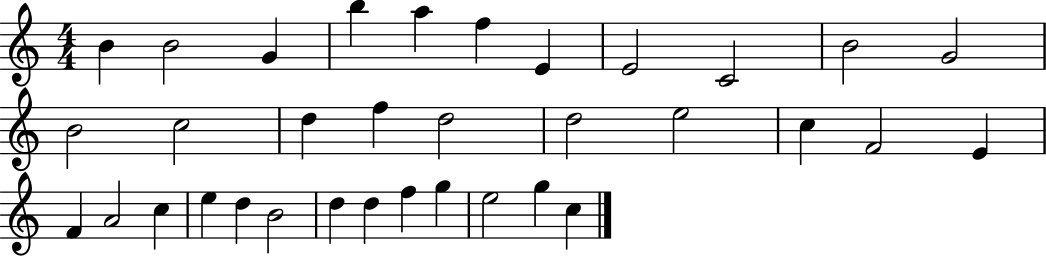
B4/q B4/h G4/q B5/q A5/q F5/q E4/q E4/h C4/h B4/h G4/h B4/h C5/h D5/q F5/q D5/h D5/h E5/h C5/q F4/h E4/q F4/q A4/h C5/q E5/q D5/q B4/h D5/q D5/q F5/q G5/q E5/h G5/q C5/q